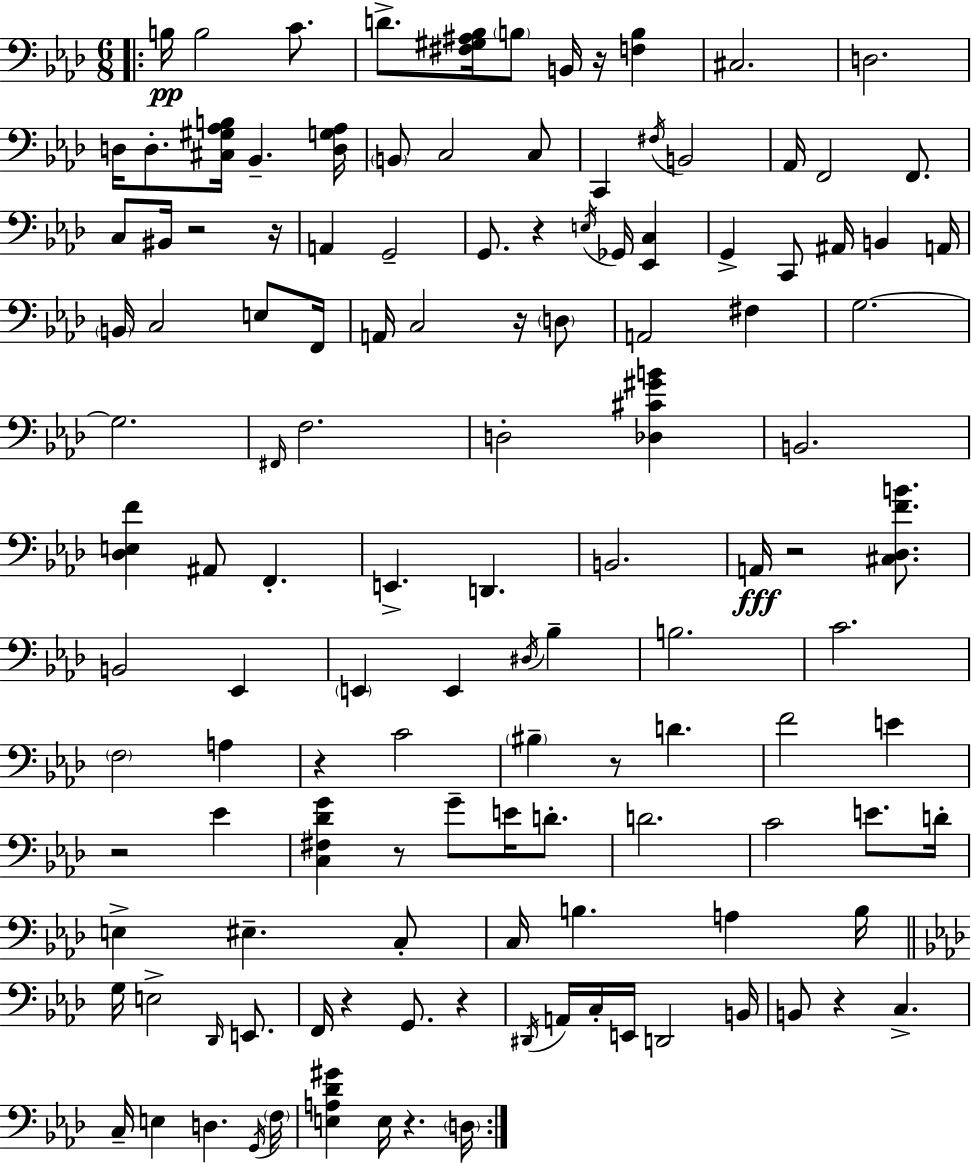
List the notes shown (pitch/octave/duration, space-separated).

B3/s B3/h C4/e. D4/e. [F#3,G#3,A#3,Bb3]/s B3/e B2/s R/s [F3,B3]/q C#3/h. D3/h. D3/s D3/e. [C#3,G#3,Ab3,B3]/s Bb2/q. [D3,G3,Ab3]/s B2/e C3/h C3/e C2/q {F#3/s} B2/h Ab2/s F2/h F2/e. C3/e B#2/s R/h R/s A2/q G2/h G2/e. R/q {E3/s} Gb2/s [Eb2,C3]/q G2/q C2/e A#2/s B2/q A2/s B2/s C3/h E3/e F2/s A2/s C3/h R/s D3/e A2/h F#3/q G3/h. G3/h. {F#2/s} F3/h. D3/h [Db3,C#4,G#4,B4]/q B2/h. [Db3,E3,F4]/q A#2/e F2/q. E2/q. D2/q. B2/h. A2/s R/h [C#3,Db3,F4,B4]/e. B2/h Eb2/q E2/q E2/q {D#3/s} Bb3/q B3/h. C4/h. F3/h A3/q R/q C4/h B#3/q R/e D4/q. F4/h E4/q R/h Eb4/q [C3,F#3,Db4,G4]/q R/e G4/e E4/s D4/e. D4/h. C4/h E4/e. D4/s E3/q E#3/q. C3/e C3/s B3/q. A3/q B3/s G3/s E3/h {Db2/s} E2/e. F2/s R/q G2/e. R/q {D#2/s} A2/s C3/s E2/s D2/h B2/s B2/e R/q C3/q. C3/s E3/q D3/q. {G2/s} F3/s [E3,A3,Db4,G#4]/q E3/s R/q. D3/s